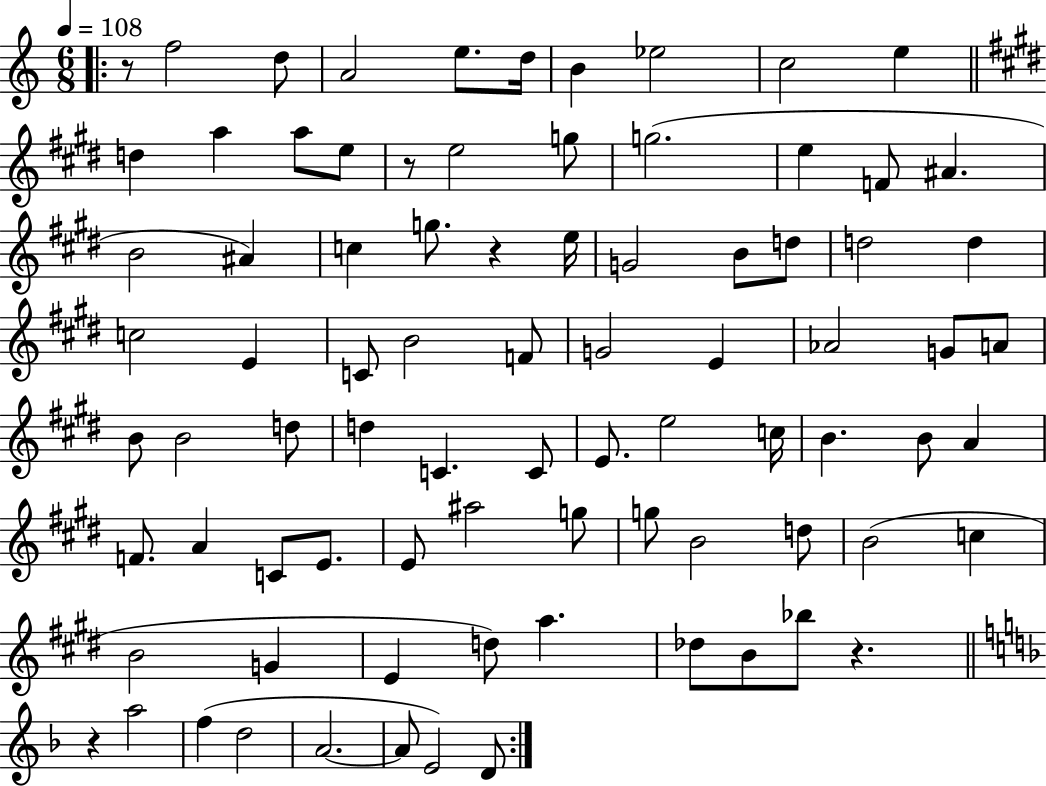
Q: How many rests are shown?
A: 5